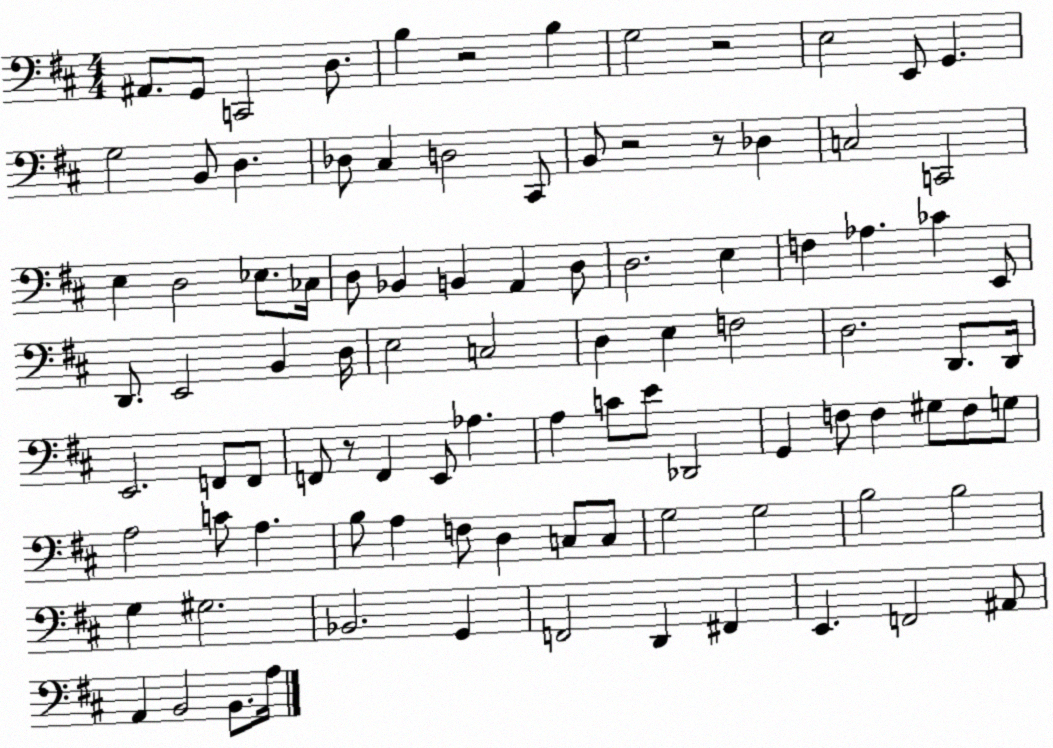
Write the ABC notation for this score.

X:1
T:
M:4/4
L:1/8
K:D clef=bass
^A,,3/2 G,, =C,,4 D,3/2 | B,2 z4 B,2 | G,4 z4 | E,4 E,, G,,3 |
G,4 B,, D,3 | _D, C,2 =D,4 C,, | B,, z4 z _D,2 | =C,4 =C,,4 |
E,2 D,4 _E,3/2 _C,/2 | D, _B,,2 =B,,2 A,,2 D, | D,6 E,2 | =F,2 _A,3 _C2 E,, |
D,,3/2 E,,4 B,,2 D,/2 | E,4 =C,4 | D,2 E,2 =F,4 | D,6 D,,3/2 D,,/2 |
E,,6 =F,, =F,, | =F,, z =F,,2 E,, _A,3 | A,2 =C E _D,,4 | G,,2 =F, =F,2 ^G, =F, =G, |
A,4 =C A,3 | B, A,2 =F, D,2 =C, =C, | G,4 G,4 | B,4 B,4 |
G,2 ^G,6 | _B,,6 G,,2 | =F,,4 D,,2 ^F,,2 | E,,3 =F,,4 ^A,, |
A,,2 B,,4 B,,3/2 A,/2 |]